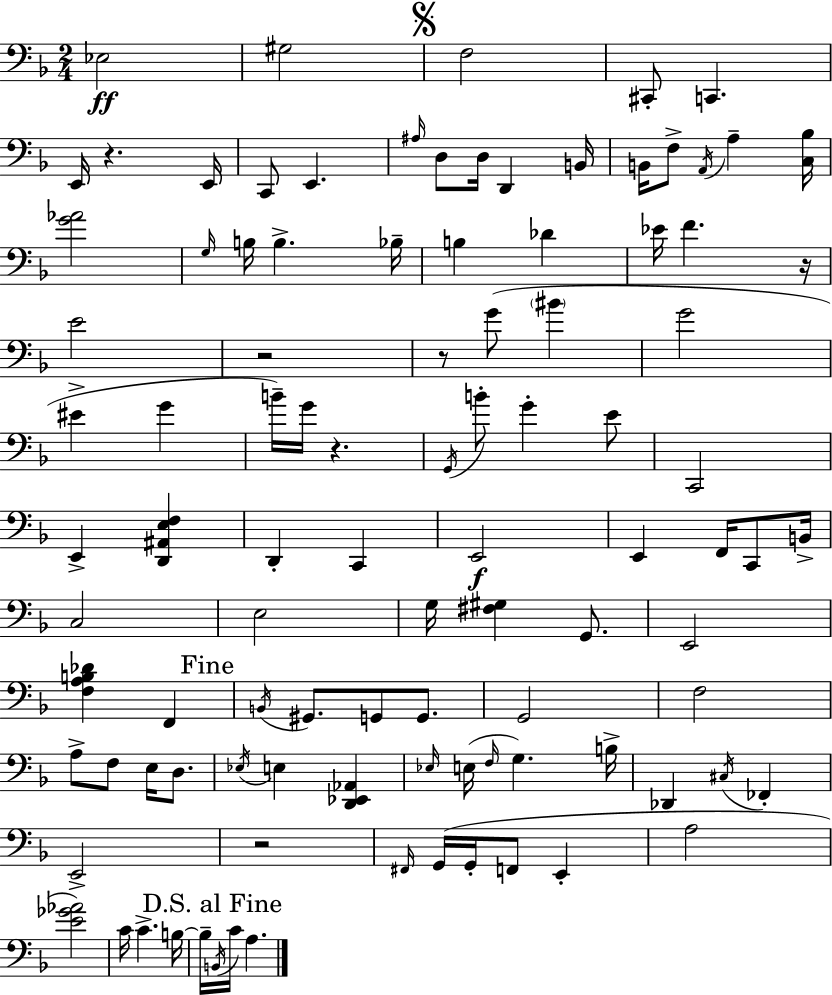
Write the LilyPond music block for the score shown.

{
  \clef bass
  \numericTimeSignature
  \time 2/4
  \key f \major
  ees2\ff | gis2 | \mark \markup { \musicglyph "scripts.segno" } f2 | cis,8-. c,4. | \break e,16 r4. e,16 | c,8 e,4. | \grace { ais16 } d8 d16 d,4 b,16 | b,16 f8-> \acciaccatura { a,16 } a4-- <c bes>16 | \break <g' aes'>2 | \grace { g16 } b16 b4.-> bes16-- | b4 des'4 | ees'16 f'4. r16 | \break e'2 | r2 | r8 g'8( \parenthesize bis'4 | g'2 | \break eis'4-> g'4 | b'16--) g'16 r4. | \acciaccatura { g,16 } b'8-. g'4-. e'8 | c,2 | \break e,4-> <d, ais, e f>4 | d,4-. c,4 | e,2\f | e,4 f,16 c,8 b,16-> | \break c2 | e2 | g16 <fis gis>4 g,8. | e,2 | \break <f a b des'>4 f,4 | \once \override Score.RehearsalMark.break-visibility = #begin-of-line-invisible \once \override Score.RehearsalMark.self-alignment-X = #RIGHT \mark "Fine" \acciaccatura { b,16 } gis,8. g,8 g,8. | g,2 | f2 | \break a8-> f8 e16 d8. | \acciaccatura { ees16 } e4 <d, ees, aes,>4 | \grace { ees16 } e16( \grace { f16 } g4.) b16-> | des,4 \acciaccatura { cis16 } fes,4-. | \break e,2-> | r2 | \grace { fis,16 } g,16( g,16-. f,8 e,4-. | a2 | \break <e' ges' aes'>2) | c'16 c'4.-> b16~ | b16-- \acciaccatura { b,16 } c'16 a4. | \once \override Score.RehearsalMark.break-visibility = #begin-of-line-invisible \once \override Score.RehearsalMark.self-alignment-X = #RIGHT \mark "D.S. al Fine" \bar "|."
}